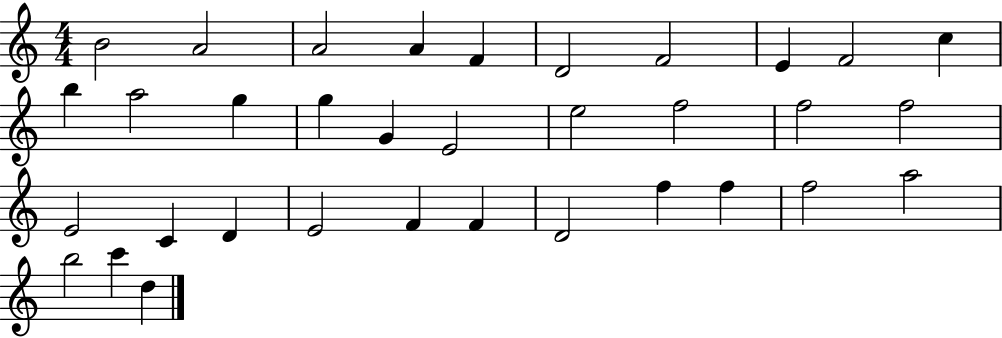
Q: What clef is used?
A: treble